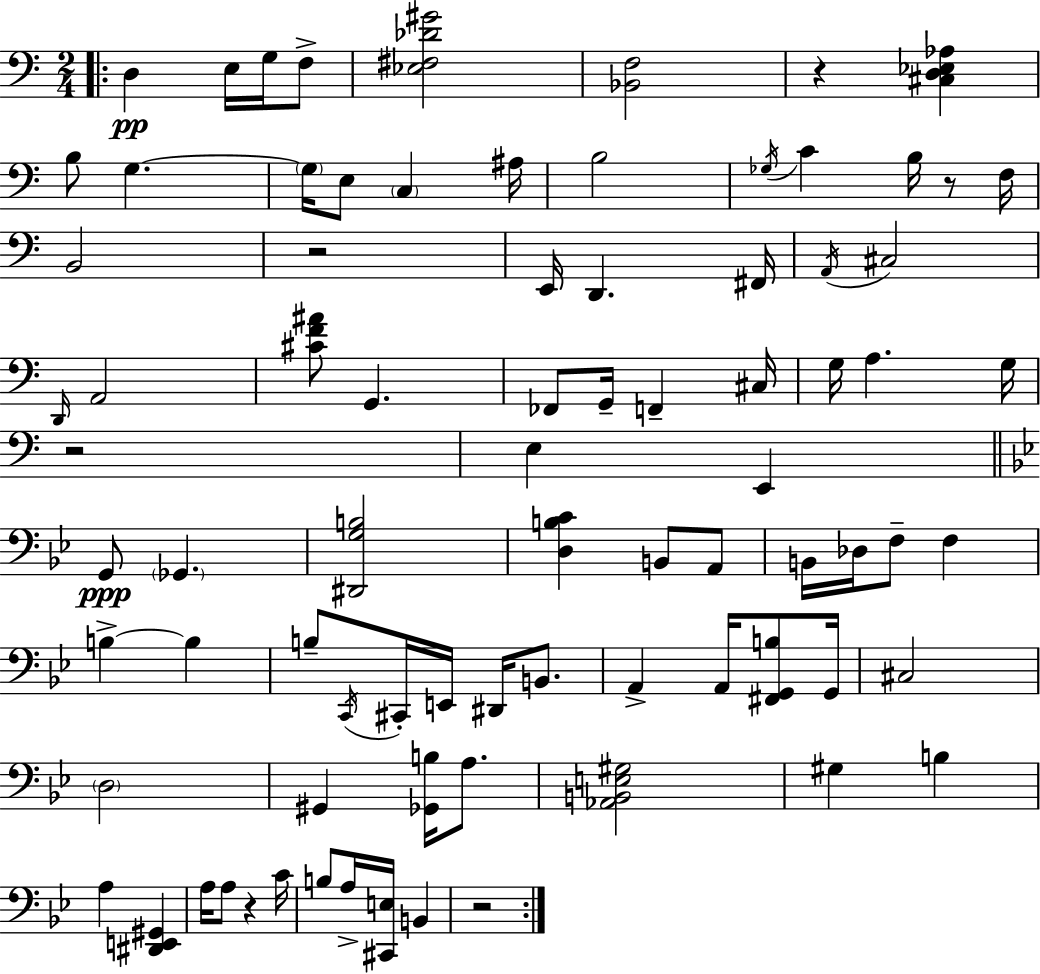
D3/q E3/s G3/s F3/e [Eb3,F#3,Db4,G#4]/h [Bb2,F3]/h R/q [C#3,D3,Eb3,Ab3]/q B3/e G3/q. G3/s E3/e C3/q A#3/s B3/h {Gb3/s} C4/q B3/s R/e F3/s B2/h R/h E2/s D2/q. F#2/s {A2/s} C#3/h {D2/s} A2/h [C#4,F4,A#4]/e G2/q. Fb2/e G2/s F2/q C#3/s G3/s A3/q. G3/s R/h E3/q E2/q G2/e Gb2/q. [D#2,G3,B3]/h [D3,B3,C4]/q B2/e A2/e B2/s Db3/s F3/e F3/q B3/q B3/q B3/e {C2/s} C#2/s E2/s D#2/s B2/e. A2/q A2/s [F#2,G2,B3]/e G2/s C#3/h D3/h G#2/q [Gb2,B3]/s A3/e. [Ab2,B2,E3,G#3]/h G#3/q B3/q A3/q [D#2,E2,G#2]/q A3/s A3/e R/q C4/s B3/e A3/s [C#2,E3]/s B2/q R/h